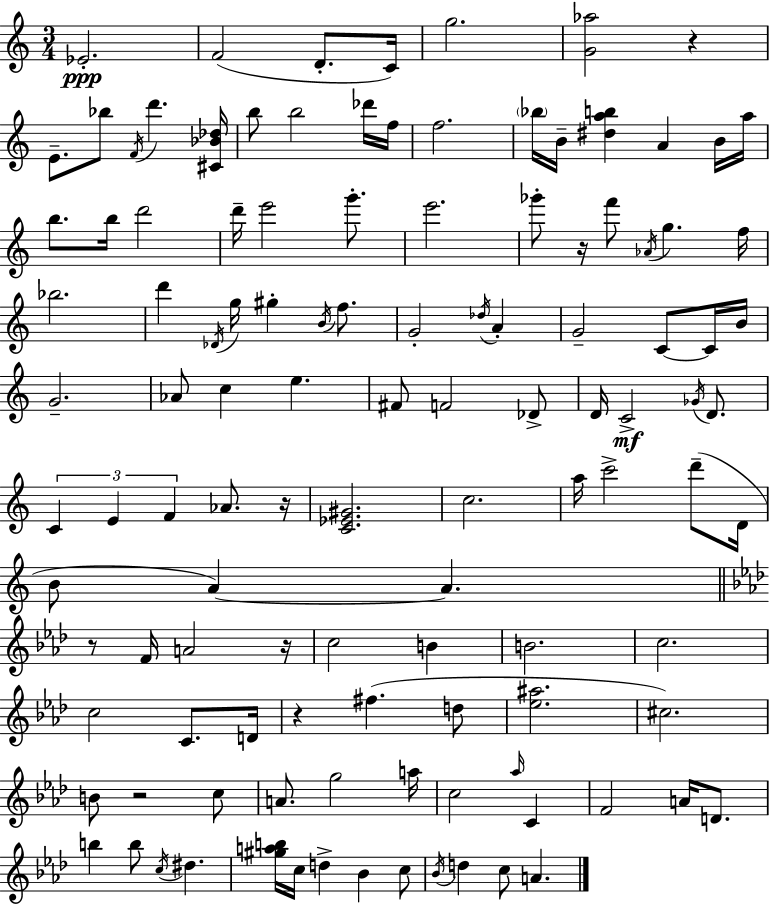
{
  \clef treble
  \numericTimeSignature
  \time 3/4
  \key c \major
  ees'2.-.\ppp | f'2( d'8.-. c'16) | g''2. | <g' aes''>2 r4 | \break e'8.-- bes''8 \acciaccatura { f'16 } d'''4. <cis' bes' des''>16 | b''8 b''2 des'''16 f''16 | f''2. | \parenthesize bes''16 b'16-- <dis'' a'' b''>4 a'4 b'16 a''16 | \break b''8. b''16 d'''2 | d'''16-- e'''2 g'''8.-. | e'''2. | ges'''8-. r16 f'''8 \acciaccatura { aes'16 } g''4. f''16 | \break bes''2. | d'''4 \acciaccatura { des'16 } g''16 gis''4-. \acciaccatura { b'16 } f''8. | g'2-. \acciaccatura { des''16 } a'4-. | g'2-- c'8~ c'16 b'16 | \break g'2.-- | aes'8 c''4 e''4. | fis'8 f'2 des'8-> | d'16 c'2->\mf \acciaccatura { ges'16 } d'8. | \break \tuplet 3/2 { c'4 e'4 f'4 } aes'8. r16 | <c' ees' gis'>2. | c''2. | a''16 c'''2-> d'''8--( d'16 | \break b'8 a'4~) a'4. | \bar "||" \break \key aes \major r8 f'16 a'2 r16 | c''2 b'4 | b'2. | c''2. | \break c''2 c'8. d'16 | r4 fis''4.( d''8 | <ees'' ais''>2. | cis''2.) | \break b'8 r2 c''8 | a'8. g''2 a''16 | c''2 \grace { aes''16 } c'4 | f'2 a'16 d'8. | \break b''4 b''8 \acciaccatura { c''16 } dis''4. | <gis'' a'' b''>16 c''16 d''4-> bes'4 c''8 | \acciaccatura { bes'16 } d''4 c''8 a'4. | \bar "|."
}